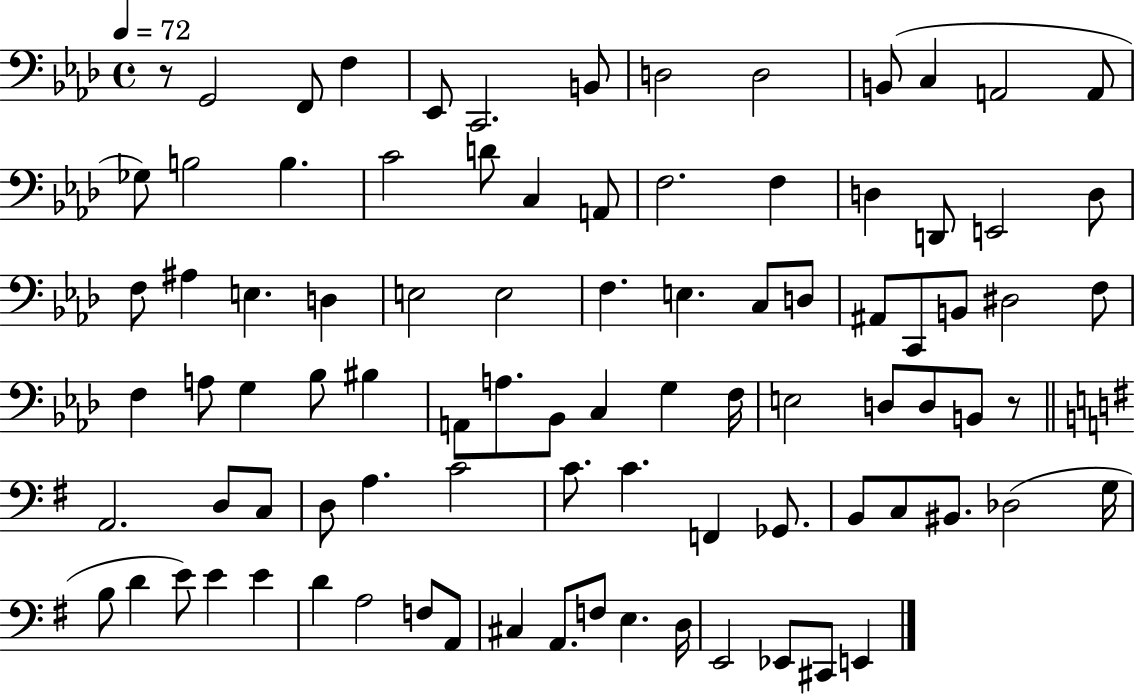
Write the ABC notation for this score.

X:1
T:
M:C
L:1/8
Q:1/4=72
K:Ab clef=bass
z G,,4 F,, F,2 | E,, C,,6 =B,, | =D,4 =D,4 | (=B,, C,2 =A,,4 =A,, |
_G,) =B,4 =B,3 | C4 =D C,2 =A,, | F,6 F,2 | =D,2 =D,, =E,,4 =D, |
F, ^A,2 =E,3 =D,2 | =E,4 =E,4 | F,3 =E,3 C, =D, | ^A,, C,, =B,, ^D,4 F, |
F,2 =A, G,2 B, ^B,2 | =A,, =A,3/2 B,, C,2 G,2 F,/2 | =E,4 =D, =D, =B,, z ||
K:Em clef=bass
A,,6 D, C, | D, A,3 C4 | C3/2 C3 =F,,2 _G,,3/2 | B,, C, ^B,,3/2 (_D,4 G,/2 |
B, D2 E) E2 E2 | D2 A,4 =F, A,, | ^C,2 A,,3/2 =F, E,3 D,/2 | E,,4 _E,, ^C,, =E,,2 |]